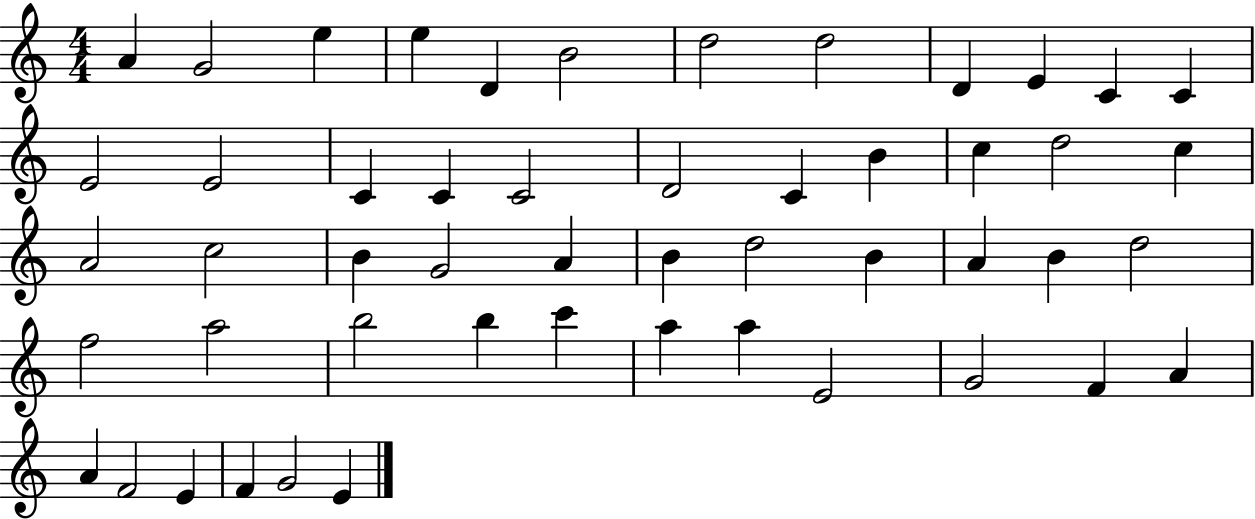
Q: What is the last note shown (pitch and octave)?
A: E4